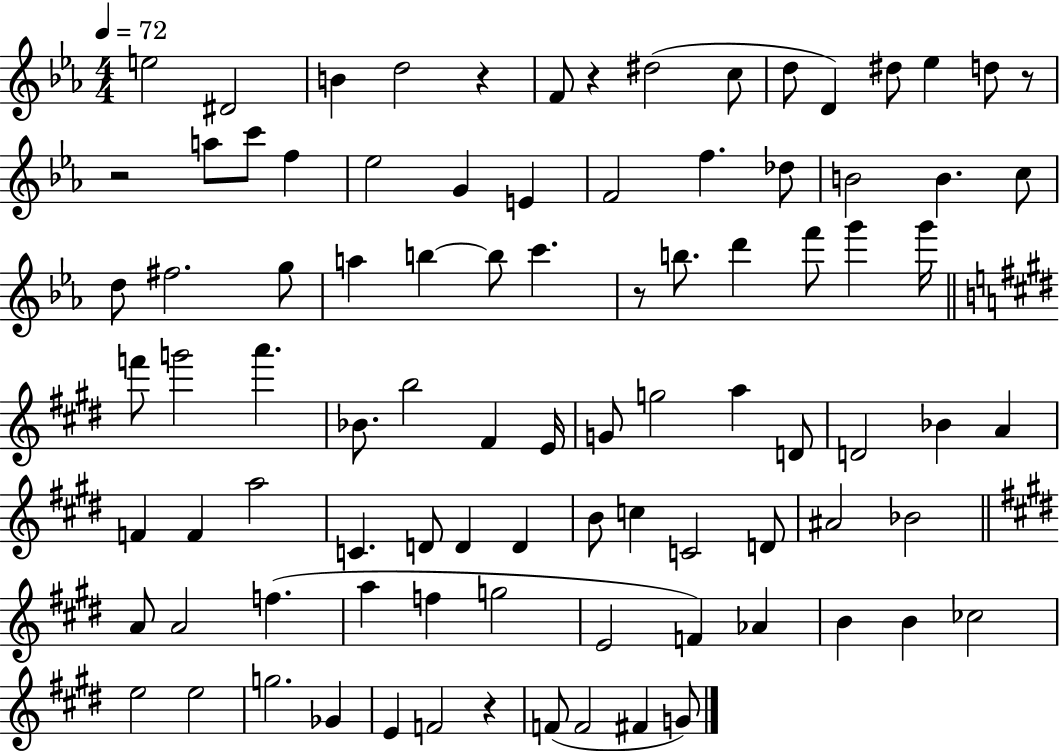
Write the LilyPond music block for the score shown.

{
  \clef treble
  \numericTimeSignature
  \time 4/4
  \key ees \major
  \tempo 4 = 72
  e''2 dis'2 | b'4 d''2 r4 | f'8 r4 dis''2( c''8 | d''8 d'4) dis''8 ees''4 d''8 r8 | \break r2 a''8 c'''8 f''4 | ees''2 g'4 e'4 | f'2 f''4. des''8 | b'2 b'4. c''8 | \break d''8 fis''2. g''8 | a''4 b''4~ b''8 c'''4. | r8 b''8. d'''4 f'''8 g'''4 g'''16 | \bar "||" \break \key e \major f'''8 g'''2 a'''4. | bes'8. b''2 fis'4 e'16 | g'8 g''2 a''4 d'8 | d'2 bes'4 a'4 | \break f'4 f'4 a''2 | c'4. d'8 d'4 d'4 | b'8 c''4 c'2 d'8 | ais'2 bes'2 | \break \bar "||" \break \key e \major a'8 a'2 f''4.( | a''4 f''4 g''2 | e'2 f'4) aes'4 | b'4 b'4 ces''2 | \break e''2 e''2 | g''2. ges'4 | e'4 f'2 r4 | f'8( f'2 fis'4 g'8) | \break \bar "|."
}